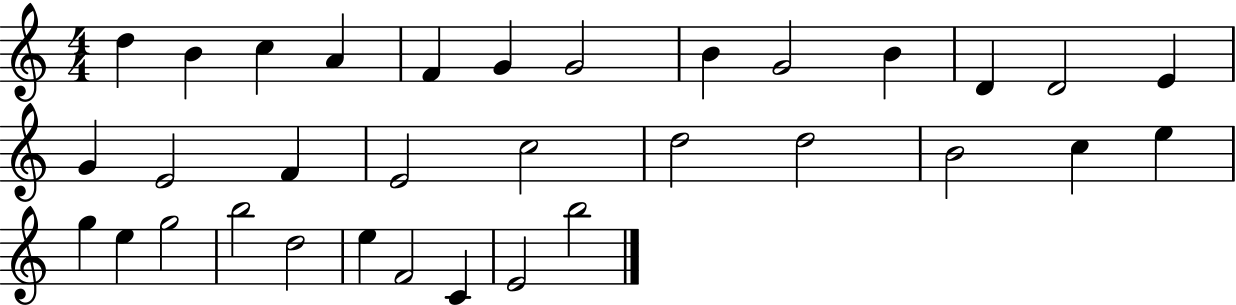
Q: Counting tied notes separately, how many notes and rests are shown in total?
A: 33